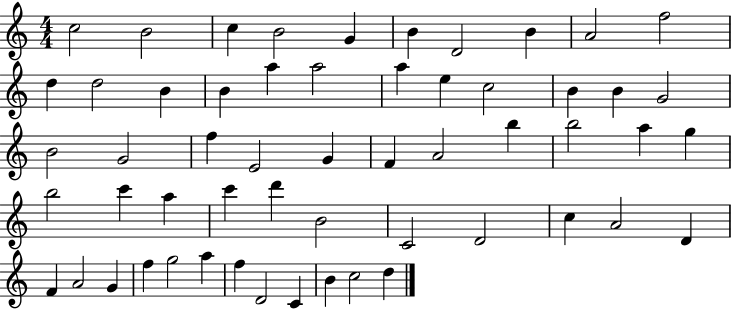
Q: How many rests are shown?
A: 0